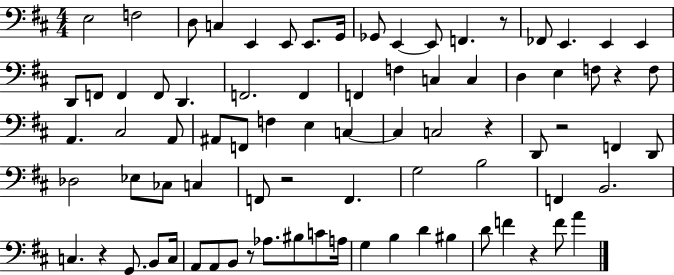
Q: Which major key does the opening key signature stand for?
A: D major